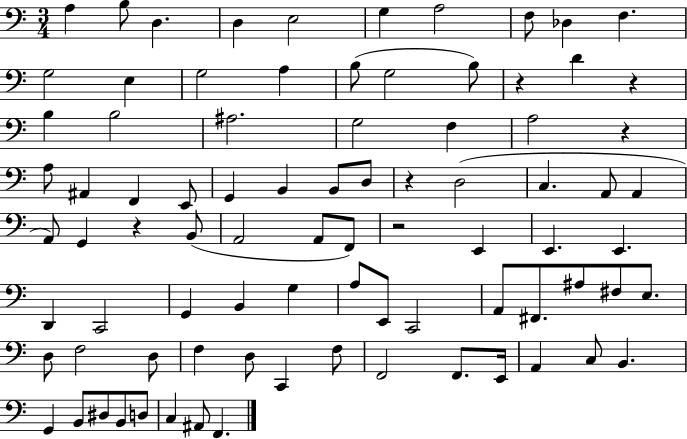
{
  \clef bass
  \numericTimeSignature
  \time 3/4
  \key c \major
  a4 b8 d4. | d4 e2 | g4 a2 | f8 des4 f4. | \break g2 e4 | g2 a4 | b8( g2 b8) | r4 d'4 r4 | \break b4 b2 | ais2. | g2 f4 | a2 r4 | \break a8 ais,4 f,4 e,8 | g,4 b,4 b,8 d8 | r4 d2( | c4. a,8 a,4 | \break a,8) g,4 r4 b,8( | a,2 a,8 f,8) | r2 e,4 | e,4. e,4. | \break d,4 c,2 | g,4 b,4 g4 | a8 e,8 c,2 | a,8 fis,8. ais8 fis8 e8. | \break d8 f2 d8 | f4 d8 c,4 f8 | f,2 f,8. e,16 | a,4 c8 b,4. | \break g,4 b,8 dis8 b,8 d8 | c4 ais,8 f,4. | \bar "|."
}